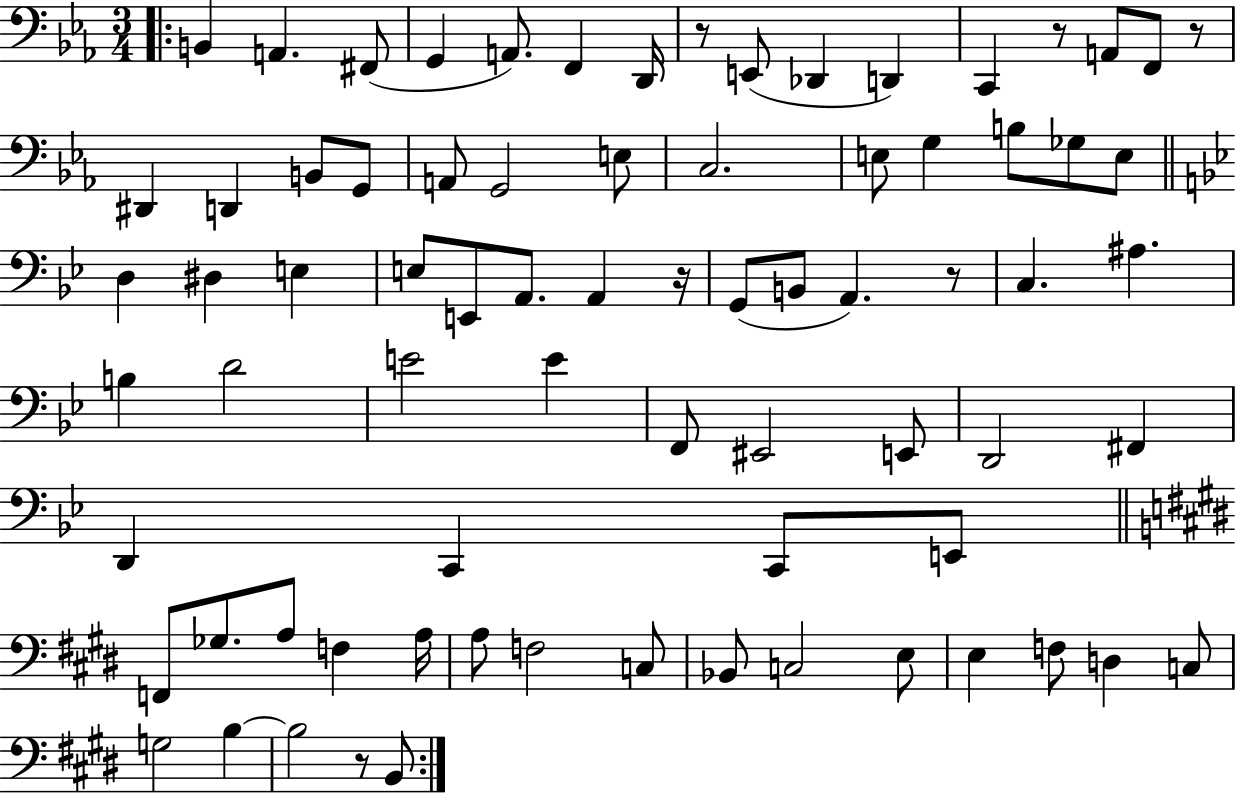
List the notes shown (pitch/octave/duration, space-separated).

B2/q A2/q. F#2/e G2/q A2/e. F2/q D2/s R/e E2/e Db2/q D2/q C2/q R/e A2/e F2/e R/e D#2/q D2/q B2/e G2/e A2/e G2/h E3/e C3/h. E3/e G3/q B3/e Gb3/e E3/e D3/q D#3/q E3/q E3/e E2/e A2/e. A2/q R/s G2/e B2/e A2/q. R/e C3/q. A#3/q. B3/q D4/h E4/h E4/q F2/e E#2/h E2/e D2/h F#2/q D2/q C2/q C2/e E2/e F2/e Gb3/e. A3/e F3/q A3/s A3/e F3/h C3/e Bb2/e C3/h E3/e E3/q F3/e D3/q C3/e G3/h B3/q B3/h R/e B2/e